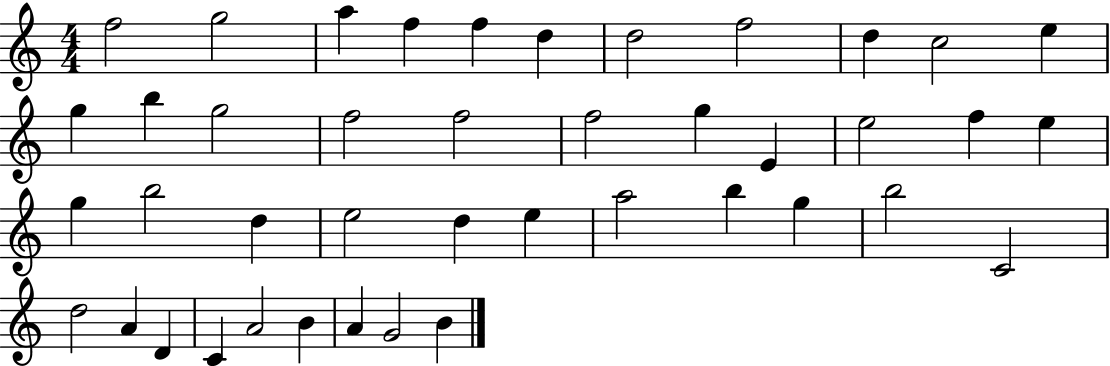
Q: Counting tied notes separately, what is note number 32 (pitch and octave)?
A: B5